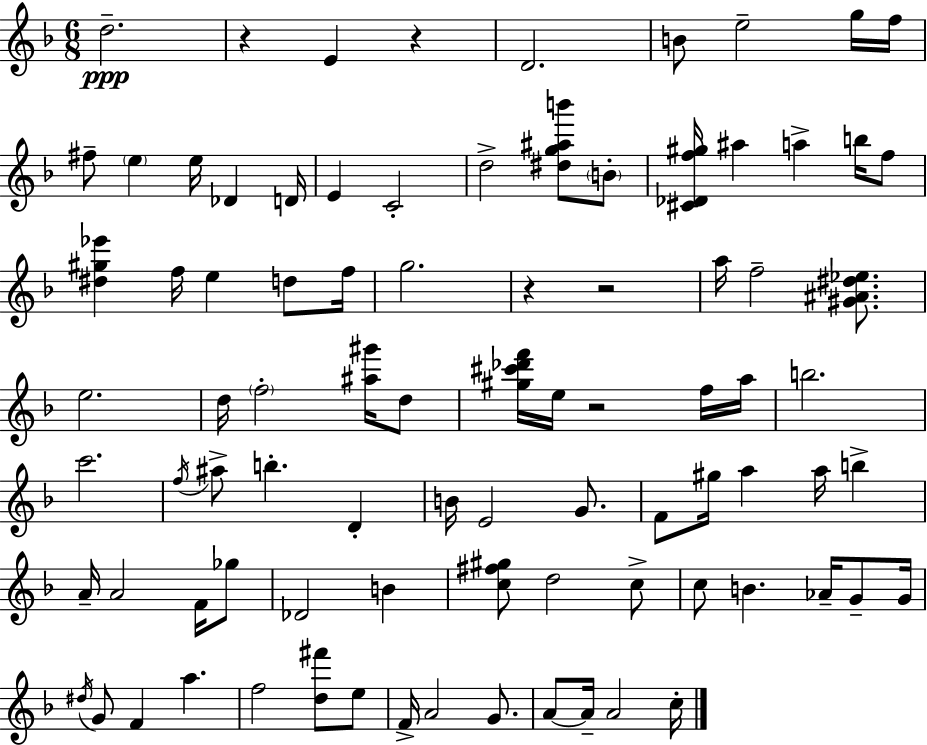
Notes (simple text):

D5/h. R/q E4/q R/q D4/h. B4/e E5/h G5/s F5/s F#5/e E5/q E5/s Db4/q D4/s E4/q C4/h D5/h [D#5,G5,A#5,B6]/e B4/e [C#4,Db4,F5,G#5]/s A#5/q A5/q B5/s F5/e [D#5,G#5,Eb6]/q F5/s E5/q D5/e F5/s G5/h. R/q R/h A5/s F5/h [G#4,A#4,D#5,Eb5]/e. E5/h. D5/s F5/h [A#5,G#6]/s D5/e [G#5,C#6,Db6,F6]/s E5/s R/h F5/s A5/s B5/h. C6/h. {F5/s} A#5/e B5/q. D4/q B4/s E4/h G4/e. F4/e G#5/s A5/q A5/s B5/q A4/s A4/h F4/s Gb5/e Db4/h B4/q [C5,F#5,G#5]/e D5/h C5/e C5/e B4/q. Ab4/s G4/e G4/s {D#5/s} G4/e F4/q A5/q. F5/h [D5,F#6]/e E5/e F4/s A4/h G4/e. A4/e A4/s A4/h C5/s